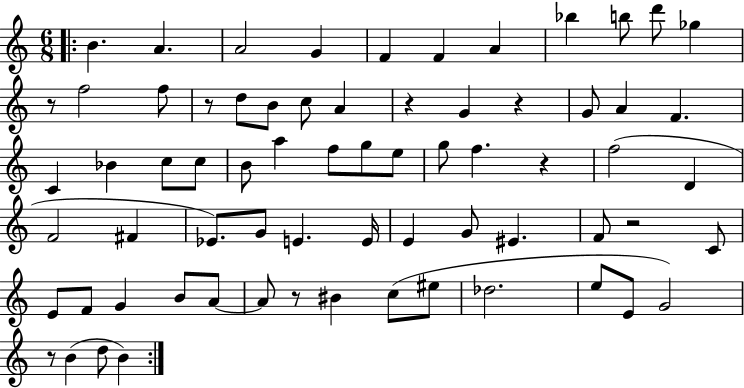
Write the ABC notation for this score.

X:1
T:
M:6/8
L:1/8
K:C
|: B3 A3 | A4 G2 | F2 F2 A2 | _b2 =b d' _g2 |
z f4 f | z d B c A2 | z2 G2 z2 | G A2 F3 |
C2 _B2 c c | B a2 f g e | g f3 z2 | (f4 D2 |
F4 ^F2 | _E3/2) G =E3 =E/2 | E2 G ^E3 | F z4 C |
E F G2 B A- | A z ^B2 (c ^e | _d6 | e E G4) |
z (B2 d B2) :|